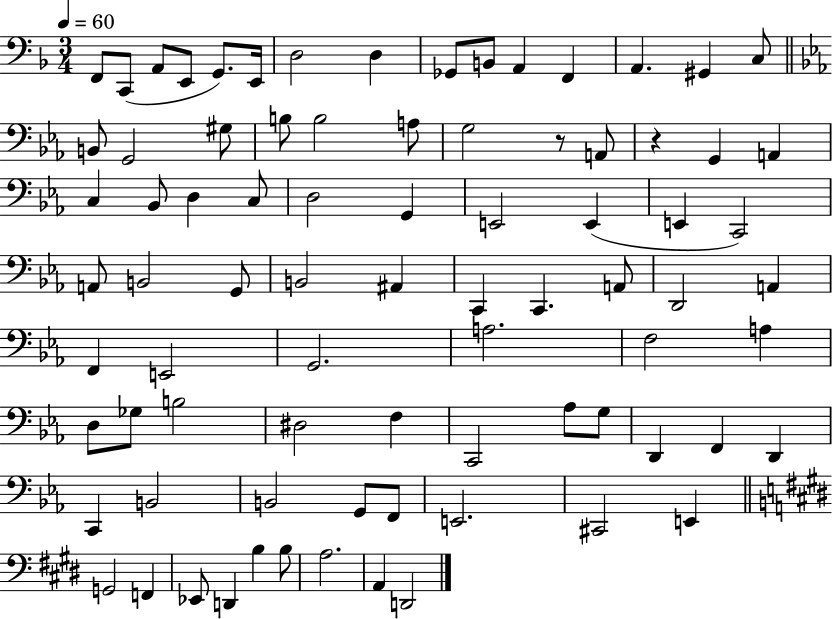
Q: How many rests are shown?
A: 2